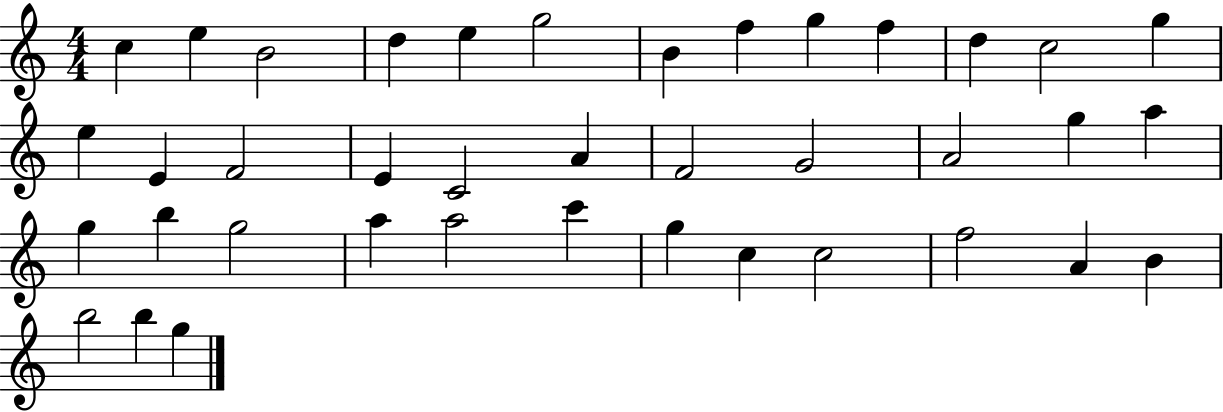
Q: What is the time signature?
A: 4/4